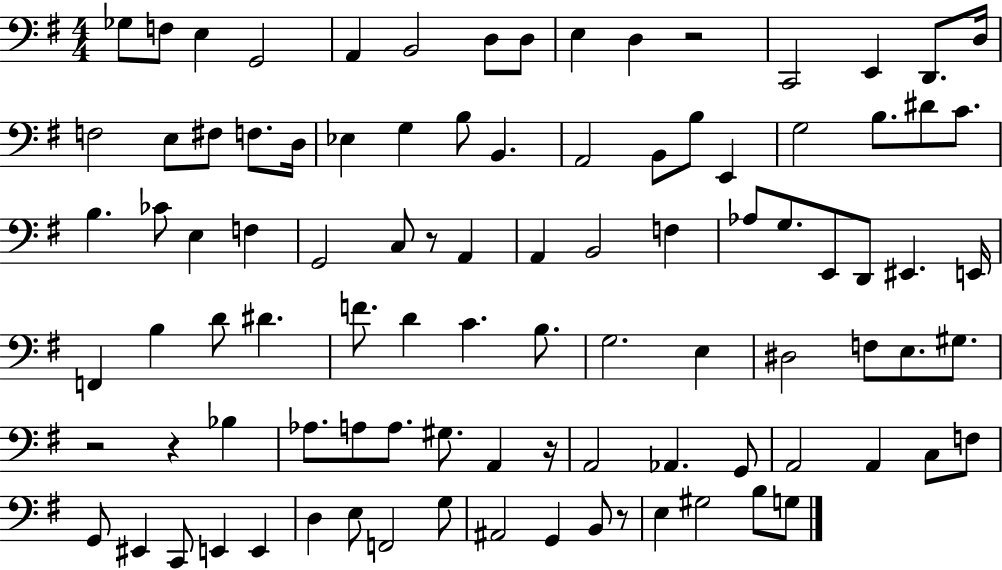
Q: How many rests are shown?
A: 6